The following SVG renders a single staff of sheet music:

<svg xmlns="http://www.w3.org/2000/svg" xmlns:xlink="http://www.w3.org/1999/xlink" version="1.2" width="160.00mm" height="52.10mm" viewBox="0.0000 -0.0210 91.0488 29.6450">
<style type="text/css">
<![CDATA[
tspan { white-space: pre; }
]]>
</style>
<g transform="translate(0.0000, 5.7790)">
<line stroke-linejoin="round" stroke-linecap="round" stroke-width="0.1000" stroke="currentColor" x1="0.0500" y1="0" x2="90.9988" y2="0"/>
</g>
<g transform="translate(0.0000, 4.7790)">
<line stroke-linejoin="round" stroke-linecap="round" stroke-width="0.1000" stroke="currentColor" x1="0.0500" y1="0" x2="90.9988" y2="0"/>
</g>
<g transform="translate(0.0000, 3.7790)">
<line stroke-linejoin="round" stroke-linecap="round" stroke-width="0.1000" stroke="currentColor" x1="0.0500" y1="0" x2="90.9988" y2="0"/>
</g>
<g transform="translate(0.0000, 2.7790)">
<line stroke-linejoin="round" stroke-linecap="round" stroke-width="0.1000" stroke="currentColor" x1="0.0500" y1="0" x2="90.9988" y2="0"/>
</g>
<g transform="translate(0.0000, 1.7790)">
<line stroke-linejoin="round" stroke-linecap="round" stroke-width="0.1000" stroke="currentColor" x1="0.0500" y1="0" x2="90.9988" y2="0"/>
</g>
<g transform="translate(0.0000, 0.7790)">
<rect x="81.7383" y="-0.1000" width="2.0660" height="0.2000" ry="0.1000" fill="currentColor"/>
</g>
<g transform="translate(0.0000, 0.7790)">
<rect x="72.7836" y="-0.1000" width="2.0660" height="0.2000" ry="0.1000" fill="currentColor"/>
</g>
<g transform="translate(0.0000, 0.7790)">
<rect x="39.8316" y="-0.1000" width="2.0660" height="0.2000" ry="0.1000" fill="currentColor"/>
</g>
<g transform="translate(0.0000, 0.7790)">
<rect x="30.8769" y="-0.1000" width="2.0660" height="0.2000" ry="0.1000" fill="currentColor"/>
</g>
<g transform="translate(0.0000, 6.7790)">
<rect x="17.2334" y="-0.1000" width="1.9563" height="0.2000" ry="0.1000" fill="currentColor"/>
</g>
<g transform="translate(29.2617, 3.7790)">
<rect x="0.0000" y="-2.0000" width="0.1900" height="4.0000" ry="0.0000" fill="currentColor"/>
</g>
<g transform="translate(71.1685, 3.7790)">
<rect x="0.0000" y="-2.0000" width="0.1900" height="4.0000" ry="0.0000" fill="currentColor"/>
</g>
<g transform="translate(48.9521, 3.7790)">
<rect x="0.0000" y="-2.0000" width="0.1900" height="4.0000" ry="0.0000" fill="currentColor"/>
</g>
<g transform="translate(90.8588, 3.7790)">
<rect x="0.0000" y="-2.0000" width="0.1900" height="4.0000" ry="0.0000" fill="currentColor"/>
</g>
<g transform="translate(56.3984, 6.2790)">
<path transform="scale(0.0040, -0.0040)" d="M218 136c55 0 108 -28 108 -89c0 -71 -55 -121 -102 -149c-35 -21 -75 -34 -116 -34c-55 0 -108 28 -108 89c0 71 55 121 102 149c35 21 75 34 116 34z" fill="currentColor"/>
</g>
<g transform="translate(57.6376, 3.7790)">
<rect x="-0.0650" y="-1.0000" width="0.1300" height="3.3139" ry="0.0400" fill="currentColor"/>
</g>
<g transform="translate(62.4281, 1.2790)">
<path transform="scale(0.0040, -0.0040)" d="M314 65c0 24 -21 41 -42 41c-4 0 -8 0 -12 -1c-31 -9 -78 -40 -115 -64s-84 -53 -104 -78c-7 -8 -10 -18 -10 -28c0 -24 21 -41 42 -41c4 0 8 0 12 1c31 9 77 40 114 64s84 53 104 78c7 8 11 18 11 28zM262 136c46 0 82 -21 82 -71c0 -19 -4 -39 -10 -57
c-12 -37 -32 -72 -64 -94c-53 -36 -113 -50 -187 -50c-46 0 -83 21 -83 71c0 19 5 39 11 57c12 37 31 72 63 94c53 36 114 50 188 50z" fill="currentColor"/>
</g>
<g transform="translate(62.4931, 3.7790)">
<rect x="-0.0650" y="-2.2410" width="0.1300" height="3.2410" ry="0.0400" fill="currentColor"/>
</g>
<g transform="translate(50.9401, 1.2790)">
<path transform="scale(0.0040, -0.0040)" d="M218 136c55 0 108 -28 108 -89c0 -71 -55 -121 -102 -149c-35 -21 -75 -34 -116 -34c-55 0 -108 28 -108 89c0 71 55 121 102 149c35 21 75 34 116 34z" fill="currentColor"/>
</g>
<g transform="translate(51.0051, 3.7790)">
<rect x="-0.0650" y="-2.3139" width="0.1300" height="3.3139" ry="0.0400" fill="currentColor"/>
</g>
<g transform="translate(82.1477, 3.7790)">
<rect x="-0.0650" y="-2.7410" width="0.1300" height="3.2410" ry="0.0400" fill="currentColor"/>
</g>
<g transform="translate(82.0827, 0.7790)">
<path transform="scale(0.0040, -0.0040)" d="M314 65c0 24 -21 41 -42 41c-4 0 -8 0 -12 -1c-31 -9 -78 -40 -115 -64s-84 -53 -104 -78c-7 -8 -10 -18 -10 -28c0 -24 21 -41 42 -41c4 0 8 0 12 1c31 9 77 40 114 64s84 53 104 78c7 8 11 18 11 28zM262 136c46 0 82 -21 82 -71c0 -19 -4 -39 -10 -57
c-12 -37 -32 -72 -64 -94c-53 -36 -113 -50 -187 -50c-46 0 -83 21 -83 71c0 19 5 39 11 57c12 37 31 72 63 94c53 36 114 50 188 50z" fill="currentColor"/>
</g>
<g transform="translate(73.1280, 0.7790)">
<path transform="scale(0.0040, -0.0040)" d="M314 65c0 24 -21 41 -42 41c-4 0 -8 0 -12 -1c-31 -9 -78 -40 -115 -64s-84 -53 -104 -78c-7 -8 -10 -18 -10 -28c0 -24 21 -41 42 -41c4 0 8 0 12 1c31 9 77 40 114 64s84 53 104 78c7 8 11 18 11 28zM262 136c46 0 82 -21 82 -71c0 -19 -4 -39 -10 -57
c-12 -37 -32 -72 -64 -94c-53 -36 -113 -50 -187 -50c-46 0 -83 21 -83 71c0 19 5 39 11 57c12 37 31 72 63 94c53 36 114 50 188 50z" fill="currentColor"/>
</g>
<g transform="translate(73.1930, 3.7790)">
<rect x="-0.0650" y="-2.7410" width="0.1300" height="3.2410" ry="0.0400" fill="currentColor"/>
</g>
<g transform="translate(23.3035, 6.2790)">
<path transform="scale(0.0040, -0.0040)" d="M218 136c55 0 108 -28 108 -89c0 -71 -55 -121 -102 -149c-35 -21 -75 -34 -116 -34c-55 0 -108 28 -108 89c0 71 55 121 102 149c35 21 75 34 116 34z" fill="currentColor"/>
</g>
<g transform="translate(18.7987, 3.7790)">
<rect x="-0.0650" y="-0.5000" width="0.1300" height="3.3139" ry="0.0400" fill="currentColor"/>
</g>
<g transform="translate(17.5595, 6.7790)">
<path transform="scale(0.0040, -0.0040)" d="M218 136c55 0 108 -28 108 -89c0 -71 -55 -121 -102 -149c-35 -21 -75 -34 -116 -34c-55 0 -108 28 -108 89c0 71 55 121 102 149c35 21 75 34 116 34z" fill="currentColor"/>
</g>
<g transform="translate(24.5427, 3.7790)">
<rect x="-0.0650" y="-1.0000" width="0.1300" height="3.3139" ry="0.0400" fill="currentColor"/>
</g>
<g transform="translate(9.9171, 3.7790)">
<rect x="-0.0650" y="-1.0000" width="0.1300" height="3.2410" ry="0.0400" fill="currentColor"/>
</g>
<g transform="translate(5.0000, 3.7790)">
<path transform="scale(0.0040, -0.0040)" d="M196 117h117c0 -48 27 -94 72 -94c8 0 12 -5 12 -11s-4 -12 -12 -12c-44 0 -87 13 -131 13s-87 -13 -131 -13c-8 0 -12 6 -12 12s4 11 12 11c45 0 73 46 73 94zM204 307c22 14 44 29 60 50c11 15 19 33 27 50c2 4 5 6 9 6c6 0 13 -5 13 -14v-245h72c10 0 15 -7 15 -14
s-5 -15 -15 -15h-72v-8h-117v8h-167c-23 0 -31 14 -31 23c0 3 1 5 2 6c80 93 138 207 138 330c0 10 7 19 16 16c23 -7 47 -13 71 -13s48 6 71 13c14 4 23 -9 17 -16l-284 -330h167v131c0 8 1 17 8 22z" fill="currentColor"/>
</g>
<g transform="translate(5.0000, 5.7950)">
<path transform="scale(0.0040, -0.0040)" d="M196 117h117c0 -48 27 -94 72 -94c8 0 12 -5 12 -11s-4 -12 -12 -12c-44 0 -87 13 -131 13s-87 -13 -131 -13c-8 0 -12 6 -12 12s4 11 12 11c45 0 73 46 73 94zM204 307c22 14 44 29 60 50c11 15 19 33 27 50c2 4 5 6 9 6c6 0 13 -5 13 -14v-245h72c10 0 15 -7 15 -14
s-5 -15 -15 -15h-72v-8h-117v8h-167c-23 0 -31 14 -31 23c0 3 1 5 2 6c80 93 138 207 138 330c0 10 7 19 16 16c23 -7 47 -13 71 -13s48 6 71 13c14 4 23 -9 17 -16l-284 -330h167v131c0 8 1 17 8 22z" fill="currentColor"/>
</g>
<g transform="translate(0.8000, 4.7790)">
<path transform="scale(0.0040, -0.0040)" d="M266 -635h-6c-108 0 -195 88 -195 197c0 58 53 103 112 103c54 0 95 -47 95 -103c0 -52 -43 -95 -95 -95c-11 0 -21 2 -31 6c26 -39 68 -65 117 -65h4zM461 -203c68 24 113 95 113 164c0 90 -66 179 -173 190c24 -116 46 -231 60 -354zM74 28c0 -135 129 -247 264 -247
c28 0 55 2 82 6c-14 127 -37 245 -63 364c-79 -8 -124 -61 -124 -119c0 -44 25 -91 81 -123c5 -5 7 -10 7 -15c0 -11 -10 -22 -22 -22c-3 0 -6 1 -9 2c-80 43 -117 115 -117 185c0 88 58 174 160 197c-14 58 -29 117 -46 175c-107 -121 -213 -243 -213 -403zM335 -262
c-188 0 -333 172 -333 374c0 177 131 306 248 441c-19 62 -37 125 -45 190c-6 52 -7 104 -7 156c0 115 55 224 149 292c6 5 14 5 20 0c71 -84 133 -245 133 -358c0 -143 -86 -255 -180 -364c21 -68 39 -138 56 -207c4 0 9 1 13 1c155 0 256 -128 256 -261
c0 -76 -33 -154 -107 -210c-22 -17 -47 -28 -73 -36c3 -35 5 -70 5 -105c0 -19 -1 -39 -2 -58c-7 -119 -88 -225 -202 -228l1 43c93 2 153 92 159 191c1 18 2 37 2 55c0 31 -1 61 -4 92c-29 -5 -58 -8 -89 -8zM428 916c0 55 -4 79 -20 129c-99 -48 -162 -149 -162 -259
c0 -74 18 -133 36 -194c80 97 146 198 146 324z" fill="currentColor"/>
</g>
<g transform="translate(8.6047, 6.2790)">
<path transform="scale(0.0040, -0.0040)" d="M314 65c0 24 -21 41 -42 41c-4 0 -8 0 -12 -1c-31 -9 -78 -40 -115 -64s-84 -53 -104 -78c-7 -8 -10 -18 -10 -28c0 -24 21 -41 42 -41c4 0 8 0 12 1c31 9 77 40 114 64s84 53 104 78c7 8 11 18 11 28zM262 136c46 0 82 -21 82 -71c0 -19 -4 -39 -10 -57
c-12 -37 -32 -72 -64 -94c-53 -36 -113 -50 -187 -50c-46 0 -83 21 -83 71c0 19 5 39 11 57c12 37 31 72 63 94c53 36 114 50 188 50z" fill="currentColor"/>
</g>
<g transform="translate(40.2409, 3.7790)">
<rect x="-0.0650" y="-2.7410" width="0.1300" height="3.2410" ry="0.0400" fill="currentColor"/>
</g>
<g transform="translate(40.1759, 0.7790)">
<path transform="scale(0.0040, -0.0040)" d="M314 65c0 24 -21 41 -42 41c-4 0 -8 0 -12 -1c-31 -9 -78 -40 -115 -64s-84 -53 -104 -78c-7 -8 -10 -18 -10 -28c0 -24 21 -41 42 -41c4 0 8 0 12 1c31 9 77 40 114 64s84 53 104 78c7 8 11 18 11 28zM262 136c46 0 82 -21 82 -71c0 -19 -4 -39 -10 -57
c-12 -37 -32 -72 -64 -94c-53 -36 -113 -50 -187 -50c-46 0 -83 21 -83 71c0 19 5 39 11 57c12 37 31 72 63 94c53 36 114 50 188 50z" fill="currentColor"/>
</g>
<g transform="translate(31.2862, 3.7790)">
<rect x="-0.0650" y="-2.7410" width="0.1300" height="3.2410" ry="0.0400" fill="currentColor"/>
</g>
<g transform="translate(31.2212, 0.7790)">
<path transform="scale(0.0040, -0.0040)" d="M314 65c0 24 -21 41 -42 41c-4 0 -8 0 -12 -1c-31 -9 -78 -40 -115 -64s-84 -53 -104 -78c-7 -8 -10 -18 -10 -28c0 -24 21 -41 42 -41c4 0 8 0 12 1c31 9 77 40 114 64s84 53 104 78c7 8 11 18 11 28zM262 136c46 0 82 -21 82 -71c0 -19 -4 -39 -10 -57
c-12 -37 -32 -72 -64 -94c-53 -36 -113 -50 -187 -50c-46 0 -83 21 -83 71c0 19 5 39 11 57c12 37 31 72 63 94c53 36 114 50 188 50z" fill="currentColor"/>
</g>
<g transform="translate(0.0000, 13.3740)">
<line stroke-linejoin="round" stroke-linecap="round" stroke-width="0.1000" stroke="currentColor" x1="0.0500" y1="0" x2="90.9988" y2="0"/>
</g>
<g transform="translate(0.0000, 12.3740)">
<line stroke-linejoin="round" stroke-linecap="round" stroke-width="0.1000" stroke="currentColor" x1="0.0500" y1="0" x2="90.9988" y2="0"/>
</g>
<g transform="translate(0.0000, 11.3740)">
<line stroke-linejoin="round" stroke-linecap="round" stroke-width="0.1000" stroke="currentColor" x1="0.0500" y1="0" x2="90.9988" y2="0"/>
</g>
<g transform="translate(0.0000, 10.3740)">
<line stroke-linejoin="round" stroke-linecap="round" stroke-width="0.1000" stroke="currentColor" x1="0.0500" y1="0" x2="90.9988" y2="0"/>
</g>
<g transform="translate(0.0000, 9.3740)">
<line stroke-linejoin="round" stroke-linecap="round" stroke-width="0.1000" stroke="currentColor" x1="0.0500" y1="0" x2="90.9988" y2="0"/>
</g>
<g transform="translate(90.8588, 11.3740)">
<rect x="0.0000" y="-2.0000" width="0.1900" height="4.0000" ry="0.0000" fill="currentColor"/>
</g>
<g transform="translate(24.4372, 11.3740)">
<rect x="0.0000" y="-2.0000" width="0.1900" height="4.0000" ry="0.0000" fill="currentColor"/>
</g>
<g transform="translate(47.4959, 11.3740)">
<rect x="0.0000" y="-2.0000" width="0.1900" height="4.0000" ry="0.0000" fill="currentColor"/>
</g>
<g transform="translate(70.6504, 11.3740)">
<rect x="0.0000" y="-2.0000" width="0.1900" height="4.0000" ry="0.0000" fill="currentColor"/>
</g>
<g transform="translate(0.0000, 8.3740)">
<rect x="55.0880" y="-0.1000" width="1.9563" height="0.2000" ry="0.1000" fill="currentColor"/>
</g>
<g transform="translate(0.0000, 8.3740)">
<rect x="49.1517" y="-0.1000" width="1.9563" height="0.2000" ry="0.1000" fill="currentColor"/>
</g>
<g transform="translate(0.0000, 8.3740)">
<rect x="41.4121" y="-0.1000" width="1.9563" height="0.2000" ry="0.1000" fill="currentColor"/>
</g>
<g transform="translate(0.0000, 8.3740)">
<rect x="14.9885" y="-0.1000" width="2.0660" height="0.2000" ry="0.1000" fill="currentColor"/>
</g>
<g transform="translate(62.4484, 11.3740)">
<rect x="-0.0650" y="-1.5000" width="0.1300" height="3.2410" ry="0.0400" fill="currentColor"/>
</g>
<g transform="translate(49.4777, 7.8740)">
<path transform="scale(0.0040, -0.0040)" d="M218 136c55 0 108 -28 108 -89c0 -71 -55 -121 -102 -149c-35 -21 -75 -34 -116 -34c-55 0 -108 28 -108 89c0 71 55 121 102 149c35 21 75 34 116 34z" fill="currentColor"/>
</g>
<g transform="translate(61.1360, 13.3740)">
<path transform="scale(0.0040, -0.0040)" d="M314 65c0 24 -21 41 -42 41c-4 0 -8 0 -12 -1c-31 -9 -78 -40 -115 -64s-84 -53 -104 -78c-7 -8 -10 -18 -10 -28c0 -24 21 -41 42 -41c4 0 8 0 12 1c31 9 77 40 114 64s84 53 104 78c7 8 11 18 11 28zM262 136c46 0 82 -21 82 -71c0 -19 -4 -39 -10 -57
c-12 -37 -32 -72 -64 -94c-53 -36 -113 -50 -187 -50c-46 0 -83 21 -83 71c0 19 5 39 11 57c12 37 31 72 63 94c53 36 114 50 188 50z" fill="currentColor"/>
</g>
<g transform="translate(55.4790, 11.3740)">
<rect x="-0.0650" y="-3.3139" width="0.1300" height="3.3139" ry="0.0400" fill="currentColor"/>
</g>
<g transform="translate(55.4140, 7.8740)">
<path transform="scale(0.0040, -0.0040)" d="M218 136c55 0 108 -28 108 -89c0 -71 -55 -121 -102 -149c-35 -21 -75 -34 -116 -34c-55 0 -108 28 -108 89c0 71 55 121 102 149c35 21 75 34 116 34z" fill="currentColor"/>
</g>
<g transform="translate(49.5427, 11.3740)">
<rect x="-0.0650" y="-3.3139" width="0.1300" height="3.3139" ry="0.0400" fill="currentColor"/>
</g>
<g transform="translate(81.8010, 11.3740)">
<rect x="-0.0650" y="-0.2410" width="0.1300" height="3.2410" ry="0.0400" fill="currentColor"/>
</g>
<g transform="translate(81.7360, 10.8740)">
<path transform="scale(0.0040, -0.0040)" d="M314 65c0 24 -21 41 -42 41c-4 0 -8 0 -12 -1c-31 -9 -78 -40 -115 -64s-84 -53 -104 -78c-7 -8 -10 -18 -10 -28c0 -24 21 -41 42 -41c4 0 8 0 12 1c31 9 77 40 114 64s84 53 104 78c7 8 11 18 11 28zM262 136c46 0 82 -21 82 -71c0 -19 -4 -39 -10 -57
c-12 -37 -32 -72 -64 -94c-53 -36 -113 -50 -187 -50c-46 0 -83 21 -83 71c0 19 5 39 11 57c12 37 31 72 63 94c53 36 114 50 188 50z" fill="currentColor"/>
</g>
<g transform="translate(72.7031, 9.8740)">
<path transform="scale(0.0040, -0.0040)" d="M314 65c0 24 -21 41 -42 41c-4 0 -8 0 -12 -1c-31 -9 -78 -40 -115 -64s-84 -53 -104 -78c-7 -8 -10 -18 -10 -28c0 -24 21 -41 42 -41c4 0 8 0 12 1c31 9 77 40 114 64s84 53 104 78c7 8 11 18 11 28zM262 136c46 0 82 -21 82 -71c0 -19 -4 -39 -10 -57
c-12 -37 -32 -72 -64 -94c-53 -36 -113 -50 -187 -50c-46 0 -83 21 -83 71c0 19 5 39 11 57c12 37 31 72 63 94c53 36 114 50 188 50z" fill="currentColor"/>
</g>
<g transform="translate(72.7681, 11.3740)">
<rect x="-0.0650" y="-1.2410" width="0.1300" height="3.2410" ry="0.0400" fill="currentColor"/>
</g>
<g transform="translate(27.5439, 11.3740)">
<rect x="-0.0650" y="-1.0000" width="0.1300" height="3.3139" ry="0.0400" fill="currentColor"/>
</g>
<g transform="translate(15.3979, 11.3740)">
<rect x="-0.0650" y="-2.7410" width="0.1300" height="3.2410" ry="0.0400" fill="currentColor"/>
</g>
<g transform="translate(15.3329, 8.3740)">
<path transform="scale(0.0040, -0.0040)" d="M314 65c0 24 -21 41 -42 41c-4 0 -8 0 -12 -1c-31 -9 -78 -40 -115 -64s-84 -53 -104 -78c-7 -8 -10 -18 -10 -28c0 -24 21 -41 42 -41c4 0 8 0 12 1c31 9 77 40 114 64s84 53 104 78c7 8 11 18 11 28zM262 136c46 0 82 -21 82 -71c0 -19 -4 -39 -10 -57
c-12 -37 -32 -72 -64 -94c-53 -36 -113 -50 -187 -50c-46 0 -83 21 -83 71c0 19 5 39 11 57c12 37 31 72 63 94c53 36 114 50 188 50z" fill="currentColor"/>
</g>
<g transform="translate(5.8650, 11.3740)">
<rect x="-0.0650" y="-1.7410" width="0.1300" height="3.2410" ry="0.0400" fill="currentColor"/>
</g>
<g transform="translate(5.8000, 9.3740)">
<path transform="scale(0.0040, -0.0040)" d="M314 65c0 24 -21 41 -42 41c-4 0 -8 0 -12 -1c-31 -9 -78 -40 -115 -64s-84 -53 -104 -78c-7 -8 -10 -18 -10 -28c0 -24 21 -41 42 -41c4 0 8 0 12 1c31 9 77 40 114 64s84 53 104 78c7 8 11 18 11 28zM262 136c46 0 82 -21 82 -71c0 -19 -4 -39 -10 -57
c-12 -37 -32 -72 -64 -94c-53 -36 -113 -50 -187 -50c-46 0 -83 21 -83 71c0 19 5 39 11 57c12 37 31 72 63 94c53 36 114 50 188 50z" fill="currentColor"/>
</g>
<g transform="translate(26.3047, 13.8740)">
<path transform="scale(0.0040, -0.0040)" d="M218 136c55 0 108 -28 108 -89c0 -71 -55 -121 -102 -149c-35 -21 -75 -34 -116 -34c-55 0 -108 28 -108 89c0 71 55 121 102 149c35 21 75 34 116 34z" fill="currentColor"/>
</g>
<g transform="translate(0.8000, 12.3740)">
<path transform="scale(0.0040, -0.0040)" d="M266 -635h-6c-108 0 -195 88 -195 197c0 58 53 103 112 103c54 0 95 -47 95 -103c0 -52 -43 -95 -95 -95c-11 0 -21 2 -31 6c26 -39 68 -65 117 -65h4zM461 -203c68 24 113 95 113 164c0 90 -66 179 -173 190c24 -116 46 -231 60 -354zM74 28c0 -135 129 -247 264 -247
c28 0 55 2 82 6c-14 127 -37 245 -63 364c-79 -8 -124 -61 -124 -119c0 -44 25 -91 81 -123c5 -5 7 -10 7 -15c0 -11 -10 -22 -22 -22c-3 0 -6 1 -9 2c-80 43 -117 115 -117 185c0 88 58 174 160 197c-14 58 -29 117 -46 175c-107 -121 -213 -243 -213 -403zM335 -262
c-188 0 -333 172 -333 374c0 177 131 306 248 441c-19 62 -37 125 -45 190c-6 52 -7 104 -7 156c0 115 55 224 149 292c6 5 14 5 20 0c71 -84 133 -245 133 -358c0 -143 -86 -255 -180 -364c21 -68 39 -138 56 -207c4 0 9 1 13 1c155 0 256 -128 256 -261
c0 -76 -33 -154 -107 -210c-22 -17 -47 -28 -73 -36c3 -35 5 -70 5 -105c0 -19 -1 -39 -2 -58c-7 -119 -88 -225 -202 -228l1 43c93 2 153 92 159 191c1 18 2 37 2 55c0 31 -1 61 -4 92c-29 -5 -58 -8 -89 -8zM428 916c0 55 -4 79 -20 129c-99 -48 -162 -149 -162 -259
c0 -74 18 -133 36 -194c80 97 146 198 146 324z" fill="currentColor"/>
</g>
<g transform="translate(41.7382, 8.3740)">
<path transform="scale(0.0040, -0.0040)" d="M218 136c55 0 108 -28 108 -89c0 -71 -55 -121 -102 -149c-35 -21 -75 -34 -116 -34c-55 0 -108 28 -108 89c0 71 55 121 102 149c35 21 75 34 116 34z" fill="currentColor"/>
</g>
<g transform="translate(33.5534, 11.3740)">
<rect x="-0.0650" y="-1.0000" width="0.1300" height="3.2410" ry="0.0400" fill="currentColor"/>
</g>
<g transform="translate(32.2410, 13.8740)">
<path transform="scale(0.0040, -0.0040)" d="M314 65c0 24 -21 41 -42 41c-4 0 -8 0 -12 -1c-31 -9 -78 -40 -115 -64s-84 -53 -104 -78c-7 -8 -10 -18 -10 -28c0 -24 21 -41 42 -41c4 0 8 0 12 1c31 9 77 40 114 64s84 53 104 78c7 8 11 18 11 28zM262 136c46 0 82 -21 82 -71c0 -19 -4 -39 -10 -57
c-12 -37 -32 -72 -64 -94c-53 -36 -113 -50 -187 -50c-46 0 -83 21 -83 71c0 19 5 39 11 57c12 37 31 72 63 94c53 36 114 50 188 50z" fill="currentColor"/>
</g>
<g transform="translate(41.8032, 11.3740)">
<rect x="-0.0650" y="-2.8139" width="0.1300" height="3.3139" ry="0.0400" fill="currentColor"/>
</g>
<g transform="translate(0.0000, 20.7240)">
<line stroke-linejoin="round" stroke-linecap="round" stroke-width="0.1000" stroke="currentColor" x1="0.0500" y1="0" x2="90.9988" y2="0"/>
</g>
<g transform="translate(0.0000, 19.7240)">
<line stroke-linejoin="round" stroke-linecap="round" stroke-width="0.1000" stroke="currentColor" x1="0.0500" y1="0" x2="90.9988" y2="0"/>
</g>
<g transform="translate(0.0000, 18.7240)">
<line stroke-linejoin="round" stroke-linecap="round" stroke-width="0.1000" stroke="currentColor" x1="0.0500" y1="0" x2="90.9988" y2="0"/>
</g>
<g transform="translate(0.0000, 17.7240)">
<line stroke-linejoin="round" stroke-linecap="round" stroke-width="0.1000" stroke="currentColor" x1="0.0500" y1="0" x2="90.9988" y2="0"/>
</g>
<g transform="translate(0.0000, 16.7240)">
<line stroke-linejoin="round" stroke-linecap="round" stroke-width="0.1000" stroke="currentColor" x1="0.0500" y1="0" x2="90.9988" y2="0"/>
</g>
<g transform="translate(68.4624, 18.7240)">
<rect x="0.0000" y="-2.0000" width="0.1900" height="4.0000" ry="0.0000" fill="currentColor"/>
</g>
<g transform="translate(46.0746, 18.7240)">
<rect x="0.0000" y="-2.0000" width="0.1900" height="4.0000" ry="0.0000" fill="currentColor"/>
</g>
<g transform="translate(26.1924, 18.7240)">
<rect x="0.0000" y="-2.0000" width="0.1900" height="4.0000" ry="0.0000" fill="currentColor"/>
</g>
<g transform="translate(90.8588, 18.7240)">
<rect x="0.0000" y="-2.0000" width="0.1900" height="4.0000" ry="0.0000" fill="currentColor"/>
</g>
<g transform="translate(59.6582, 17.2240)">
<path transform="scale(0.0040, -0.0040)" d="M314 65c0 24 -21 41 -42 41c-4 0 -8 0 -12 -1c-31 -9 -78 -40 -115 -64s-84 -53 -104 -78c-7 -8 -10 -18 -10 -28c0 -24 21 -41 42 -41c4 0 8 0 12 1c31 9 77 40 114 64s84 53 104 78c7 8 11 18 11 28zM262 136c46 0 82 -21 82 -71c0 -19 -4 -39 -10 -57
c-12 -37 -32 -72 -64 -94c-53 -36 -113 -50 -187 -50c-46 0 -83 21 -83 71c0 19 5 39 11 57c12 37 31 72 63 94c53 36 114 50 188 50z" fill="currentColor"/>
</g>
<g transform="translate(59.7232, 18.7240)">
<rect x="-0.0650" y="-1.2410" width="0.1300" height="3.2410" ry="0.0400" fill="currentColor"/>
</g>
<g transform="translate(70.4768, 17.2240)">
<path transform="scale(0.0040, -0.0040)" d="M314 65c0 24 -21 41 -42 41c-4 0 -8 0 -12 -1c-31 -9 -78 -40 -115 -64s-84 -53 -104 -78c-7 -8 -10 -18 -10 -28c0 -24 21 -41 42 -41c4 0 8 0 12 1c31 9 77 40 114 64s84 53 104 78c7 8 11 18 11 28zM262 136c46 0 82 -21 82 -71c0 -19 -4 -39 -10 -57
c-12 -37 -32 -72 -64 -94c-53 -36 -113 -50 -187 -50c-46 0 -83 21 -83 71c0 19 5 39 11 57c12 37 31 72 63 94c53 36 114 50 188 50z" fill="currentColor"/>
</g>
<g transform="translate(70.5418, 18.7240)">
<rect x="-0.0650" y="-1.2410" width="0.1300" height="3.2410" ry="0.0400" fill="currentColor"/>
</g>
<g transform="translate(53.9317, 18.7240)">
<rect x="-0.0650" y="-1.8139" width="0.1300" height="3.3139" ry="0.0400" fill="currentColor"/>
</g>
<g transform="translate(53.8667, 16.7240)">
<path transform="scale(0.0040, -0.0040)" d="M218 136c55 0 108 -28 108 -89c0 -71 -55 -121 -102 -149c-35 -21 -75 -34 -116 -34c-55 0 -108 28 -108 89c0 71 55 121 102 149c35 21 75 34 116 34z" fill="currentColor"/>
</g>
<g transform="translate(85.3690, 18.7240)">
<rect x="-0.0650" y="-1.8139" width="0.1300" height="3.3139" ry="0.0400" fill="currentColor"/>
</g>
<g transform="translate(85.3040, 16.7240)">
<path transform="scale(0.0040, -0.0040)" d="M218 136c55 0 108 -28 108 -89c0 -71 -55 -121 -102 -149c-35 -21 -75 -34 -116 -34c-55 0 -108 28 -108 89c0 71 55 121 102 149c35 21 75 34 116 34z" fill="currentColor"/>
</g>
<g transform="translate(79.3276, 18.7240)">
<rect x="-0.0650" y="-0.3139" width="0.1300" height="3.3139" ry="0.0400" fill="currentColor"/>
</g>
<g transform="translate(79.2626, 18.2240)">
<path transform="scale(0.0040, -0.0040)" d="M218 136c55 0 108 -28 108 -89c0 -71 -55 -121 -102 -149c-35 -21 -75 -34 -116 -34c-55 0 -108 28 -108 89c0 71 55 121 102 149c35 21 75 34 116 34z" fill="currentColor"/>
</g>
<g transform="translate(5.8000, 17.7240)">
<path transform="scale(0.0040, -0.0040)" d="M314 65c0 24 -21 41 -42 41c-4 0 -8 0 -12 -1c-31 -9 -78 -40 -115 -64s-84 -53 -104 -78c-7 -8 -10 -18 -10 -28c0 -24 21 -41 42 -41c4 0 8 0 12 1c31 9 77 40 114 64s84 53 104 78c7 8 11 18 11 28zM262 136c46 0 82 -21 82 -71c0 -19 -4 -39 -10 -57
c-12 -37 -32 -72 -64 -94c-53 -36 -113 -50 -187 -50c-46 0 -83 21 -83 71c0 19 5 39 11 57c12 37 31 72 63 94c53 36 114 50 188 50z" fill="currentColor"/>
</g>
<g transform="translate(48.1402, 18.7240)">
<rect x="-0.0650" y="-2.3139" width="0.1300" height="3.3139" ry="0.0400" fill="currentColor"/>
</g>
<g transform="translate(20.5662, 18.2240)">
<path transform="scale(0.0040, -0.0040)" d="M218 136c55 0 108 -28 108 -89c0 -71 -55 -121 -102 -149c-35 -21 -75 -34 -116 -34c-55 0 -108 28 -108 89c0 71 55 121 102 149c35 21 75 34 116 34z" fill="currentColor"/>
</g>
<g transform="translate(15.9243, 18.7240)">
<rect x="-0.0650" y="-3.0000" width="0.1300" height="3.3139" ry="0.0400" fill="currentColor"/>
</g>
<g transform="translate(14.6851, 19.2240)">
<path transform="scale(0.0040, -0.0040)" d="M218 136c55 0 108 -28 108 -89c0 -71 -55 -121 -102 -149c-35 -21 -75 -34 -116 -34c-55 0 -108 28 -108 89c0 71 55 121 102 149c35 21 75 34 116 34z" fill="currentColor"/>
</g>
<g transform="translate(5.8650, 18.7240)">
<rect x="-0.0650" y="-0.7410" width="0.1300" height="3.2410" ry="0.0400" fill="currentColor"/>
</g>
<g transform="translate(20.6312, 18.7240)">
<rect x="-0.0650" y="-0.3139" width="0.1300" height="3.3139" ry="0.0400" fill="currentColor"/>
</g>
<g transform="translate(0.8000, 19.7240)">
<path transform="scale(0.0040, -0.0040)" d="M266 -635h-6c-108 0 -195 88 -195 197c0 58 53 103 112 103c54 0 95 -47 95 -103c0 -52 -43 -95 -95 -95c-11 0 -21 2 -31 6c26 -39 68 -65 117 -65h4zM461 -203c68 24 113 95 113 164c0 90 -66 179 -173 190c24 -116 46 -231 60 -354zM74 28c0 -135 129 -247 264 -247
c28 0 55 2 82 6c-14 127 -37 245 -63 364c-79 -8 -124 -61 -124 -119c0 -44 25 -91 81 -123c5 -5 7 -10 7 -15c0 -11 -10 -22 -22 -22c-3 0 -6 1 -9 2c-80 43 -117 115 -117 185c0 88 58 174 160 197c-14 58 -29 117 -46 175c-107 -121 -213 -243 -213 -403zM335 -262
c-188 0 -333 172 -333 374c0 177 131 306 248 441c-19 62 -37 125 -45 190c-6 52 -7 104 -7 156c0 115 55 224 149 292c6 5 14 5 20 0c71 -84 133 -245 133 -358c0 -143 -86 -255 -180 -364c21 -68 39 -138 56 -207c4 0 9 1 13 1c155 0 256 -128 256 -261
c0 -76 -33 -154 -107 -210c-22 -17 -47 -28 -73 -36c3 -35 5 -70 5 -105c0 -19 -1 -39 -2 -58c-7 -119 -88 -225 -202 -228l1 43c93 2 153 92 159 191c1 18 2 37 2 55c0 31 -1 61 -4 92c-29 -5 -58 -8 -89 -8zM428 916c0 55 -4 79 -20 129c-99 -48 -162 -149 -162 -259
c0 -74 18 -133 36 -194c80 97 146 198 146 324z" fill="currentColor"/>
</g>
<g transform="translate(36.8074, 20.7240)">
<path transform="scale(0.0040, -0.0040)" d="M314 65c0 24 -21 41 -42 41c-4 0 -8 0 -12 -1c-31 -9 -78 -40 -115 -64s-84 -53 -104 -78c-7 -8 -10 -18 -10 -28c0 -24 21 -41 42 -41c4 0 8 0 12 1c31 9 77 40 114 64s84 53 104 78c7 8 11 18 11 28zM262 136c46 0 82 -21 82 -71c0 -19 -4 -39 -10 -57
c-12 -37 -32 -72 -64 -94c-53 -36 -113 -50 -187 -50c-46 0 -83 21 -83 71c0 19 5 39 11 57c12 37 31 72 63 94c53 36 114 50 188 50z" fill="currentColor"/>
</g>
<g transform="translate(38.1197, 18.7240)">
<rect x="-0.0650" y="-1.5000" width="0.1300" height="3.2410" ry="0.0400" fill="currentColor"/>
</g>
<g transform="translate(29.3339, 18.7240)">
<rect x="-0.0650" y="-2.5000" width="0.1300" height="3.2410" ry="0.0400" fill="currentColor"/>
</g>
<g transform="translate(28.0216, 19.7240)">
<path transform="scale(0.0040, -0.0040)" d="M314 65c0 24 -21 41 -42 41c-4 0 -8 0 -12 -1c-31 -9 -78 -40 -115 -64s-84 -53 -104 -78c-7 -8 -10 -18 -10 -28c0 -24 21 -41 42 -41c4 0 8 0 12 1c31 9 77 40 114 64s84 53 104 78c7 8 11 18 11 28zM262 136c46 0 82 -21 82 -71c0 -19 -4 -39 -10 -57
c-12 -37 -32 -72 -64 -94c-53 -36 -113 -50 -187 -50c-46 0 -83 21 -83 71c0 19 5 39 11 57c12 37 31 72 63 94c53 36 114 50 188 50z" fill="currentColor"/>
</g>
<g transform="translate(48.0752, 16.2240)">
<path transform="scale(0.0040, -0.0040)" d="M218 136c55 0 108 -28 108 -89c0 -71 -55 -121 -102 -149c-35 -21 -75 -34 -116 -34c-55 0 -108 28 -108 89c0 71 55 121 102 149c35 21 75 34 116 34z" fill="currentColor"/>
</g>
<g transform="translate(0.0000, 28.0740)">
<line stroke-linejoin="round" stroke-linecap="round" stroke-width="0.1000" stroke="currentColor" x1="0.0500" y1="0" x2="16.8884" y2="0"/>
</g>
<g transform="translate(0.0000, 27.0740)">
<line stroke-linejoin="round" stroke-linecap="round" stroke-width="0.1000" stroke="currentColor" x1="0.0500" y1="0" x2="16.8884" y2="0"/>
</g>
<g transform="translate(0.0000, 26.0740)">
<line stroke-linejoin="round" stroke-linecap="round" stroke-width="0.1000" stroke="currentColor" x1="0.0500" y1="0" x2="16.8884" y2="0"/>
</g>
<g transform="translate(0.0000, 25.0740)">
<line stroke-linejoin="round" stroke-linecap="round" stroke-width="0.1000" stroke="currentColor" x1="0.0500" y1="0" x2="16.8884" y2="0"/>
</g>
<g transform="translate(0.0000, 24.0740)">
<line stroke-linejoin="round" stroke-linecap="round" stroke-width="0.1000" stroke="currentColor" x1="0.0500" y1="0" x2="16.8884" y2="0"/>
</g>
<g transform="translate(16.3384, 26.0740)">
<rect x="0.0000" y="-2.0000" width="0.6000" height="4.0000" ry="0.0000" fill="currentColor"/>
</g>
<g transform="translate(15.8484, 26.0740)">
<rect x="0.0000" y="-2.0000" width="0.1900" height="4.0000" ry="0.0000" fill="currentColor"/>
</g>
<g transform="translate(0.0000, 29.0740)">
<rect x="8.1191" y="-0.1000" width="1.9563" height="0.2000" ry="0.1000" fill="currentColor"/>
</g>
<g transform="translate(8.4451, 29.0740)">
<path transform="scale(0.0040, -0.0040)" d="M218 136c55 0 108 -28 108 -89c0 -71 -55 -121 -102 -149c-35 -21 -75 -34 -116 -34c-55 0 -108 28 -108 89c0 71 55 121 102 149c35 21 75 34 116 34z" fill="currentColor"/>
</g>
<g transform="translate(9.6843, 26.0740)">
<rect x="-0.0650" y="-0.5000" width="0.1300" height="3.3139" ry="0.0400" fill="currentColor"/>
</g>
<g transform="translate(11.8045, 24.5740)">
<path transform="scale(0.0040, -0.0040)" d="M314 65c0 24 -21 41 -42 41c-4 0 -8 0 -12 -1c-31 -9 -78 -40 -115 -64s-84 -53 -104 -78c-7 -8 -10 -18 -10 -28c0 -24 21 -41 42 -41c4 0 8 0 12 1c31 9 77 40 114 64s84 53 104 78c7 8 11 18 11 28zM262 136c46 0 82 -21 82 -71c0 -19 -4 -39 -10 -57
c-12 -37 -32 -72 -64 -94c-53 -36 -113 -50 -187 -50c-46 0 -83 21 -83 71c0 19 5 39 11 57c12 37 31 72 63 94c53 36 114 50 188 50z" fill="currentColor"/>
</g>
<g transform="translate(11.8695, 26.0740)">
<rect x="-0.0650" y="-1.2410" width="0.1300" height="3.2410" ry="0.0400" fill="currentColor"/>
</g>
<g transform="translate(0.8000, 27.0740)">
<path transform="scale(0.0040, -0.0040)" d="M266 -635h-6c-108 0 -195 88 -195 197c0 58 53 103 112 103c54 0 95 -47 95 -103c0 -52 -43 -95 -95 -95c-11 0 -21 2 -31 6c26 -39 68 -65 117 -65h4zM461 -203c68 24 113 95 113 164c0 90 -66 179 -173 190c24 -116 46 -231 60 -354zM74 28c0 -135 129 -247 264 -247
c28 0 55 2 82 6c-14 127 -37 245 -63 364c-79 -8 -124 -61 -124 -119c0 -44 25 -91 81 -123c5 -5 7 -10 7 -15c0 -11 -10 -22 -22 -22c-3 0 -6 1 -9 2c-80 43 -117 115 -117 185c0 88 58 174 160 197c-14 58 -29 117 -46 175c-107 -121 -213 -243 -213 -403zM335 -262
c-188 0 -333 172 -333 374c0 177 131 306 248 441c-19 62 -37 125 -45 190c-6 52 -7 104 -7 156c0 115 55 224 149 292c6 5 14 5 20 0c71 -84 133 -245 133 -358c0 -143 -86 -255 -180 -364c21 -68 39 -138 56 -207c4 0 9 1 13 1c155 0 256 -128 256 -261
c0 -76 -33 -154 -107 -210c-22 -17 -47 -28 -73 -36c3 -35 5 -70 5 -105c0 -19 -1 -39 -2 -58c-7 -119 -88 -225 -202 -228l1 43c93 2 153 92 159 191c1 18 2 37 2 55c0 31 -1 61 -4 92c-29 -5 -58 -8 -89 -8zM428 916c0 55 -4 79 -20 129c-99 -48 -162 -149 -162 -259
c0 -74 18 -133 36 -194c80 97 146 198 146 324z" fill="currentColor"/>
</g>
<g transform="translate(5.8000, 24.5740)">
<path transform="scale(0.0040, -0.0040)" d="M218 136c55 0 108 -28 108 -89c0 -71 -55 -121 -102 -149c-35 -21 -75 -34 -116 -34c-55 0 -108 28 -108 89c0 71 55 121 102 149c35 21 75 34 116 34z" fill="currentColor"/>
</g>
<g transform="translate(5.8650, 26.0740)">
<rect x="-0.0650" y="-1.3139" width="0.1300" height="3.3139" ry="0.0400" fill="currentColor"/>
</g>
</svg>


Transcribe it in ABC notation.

X:1
T:
M:4/4
L:1/8
K:C
D4 C2 D2 | a4 a4 | g2 D2 g4 | a4 a4 |
f4 a4 | D2 D4 a2 | b2 b2 E4 | e4 c4 |
d4 A2 c2 | G4 E4 | g2 f2 e4 | e4 c2 f2 |
e2 C2 e4 |]